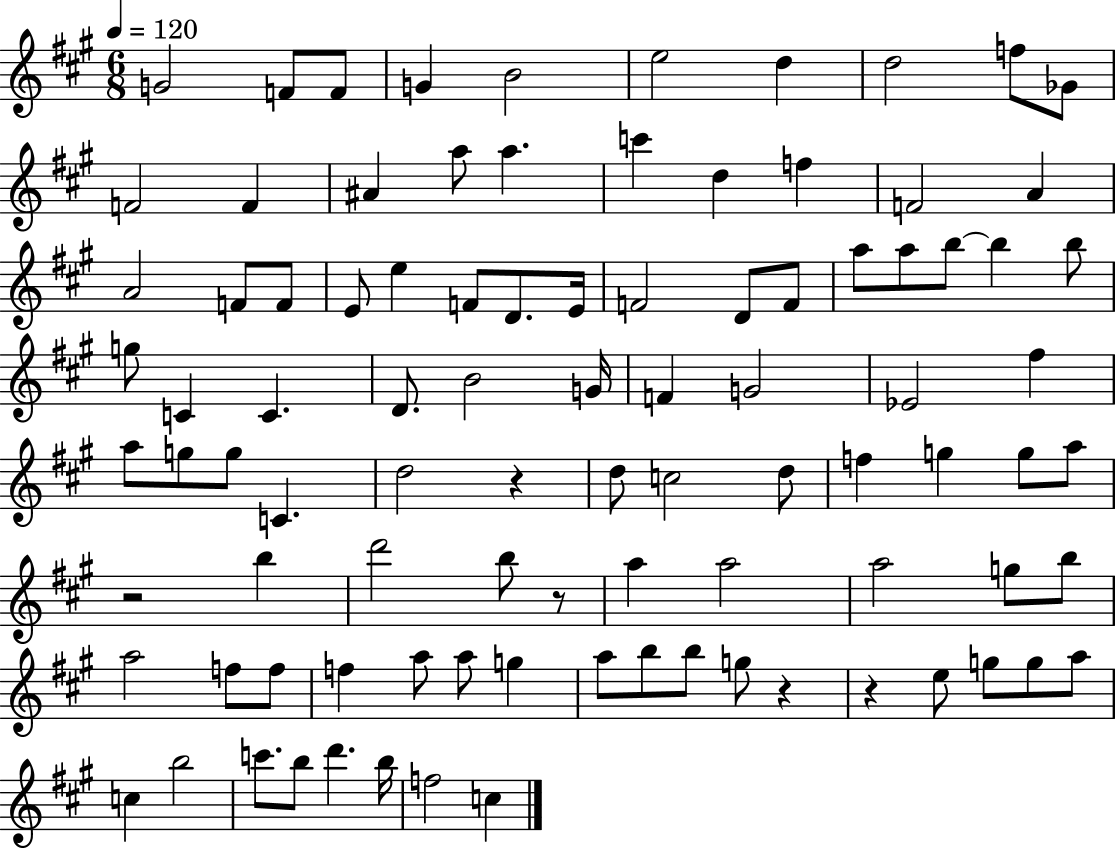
{
  \clef treble
  \numericTimeSignature
  \time 6/8
  \key a \major
  \tempo 4 = 120
  g'2 f'8 f'8 | g'4 b'2 | e''2 d''4 | d''2 f''8 ges'8 | \break f'2 f'4 | ais'4 a''8 a''4. | c'''4 d''4 f''4 | f'2 a'4 | \break a'2 f'8 f'8 | e'8 e''4 f'8 d'8. e'16 | f'2 d'8 f'8 | a''8 a''8 b''8~ b''4 b''8 | \break g''8 c'4 c'4. | d'8. b'2 g'16 | f'4 g'2 | ees'2 fis''4 | \break a''8 g''8 g''8 c'4. | d''2 r4 | d''8 c''2 d''8 | f''4 g''4 g''8 a''8 | \break r2 b''4 | d'''2 b''8 r8 | a''4 a''2 | a''2 g''8 b''8 | \break a''2 f''8 f''8 | f''4 a''8 a''8 g''4 | a''8 b''8 b''8 g''8 r4 | r4 e''8 g''8 g''8 a''8 | \break c''4 b''2 | c'''8. b''8 d'''4. b''16 | f''2 c''4 | \bar "|."
}